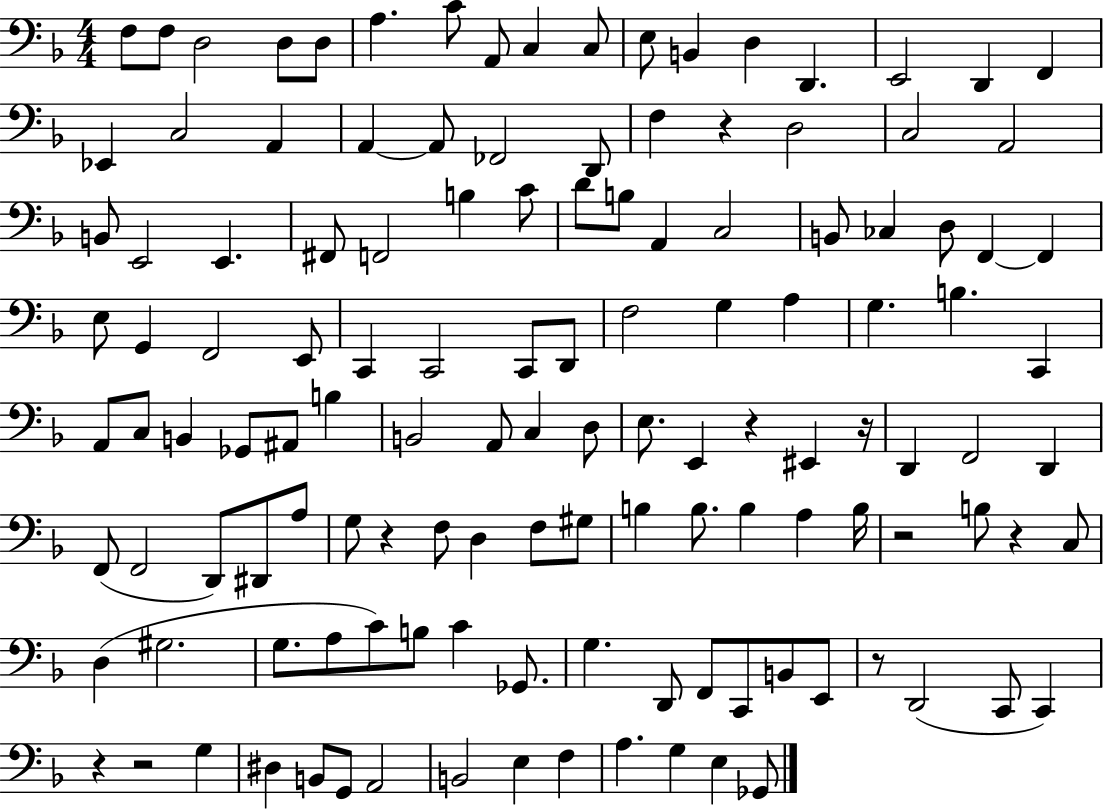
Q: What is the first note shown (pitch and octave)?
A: F3